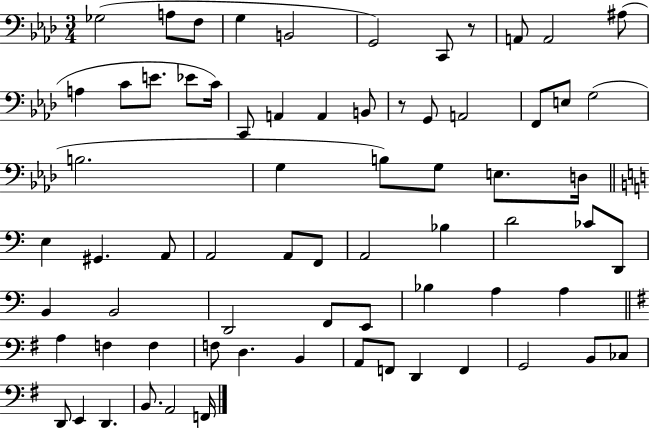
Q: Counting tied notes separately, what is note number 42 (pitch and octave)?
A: B2